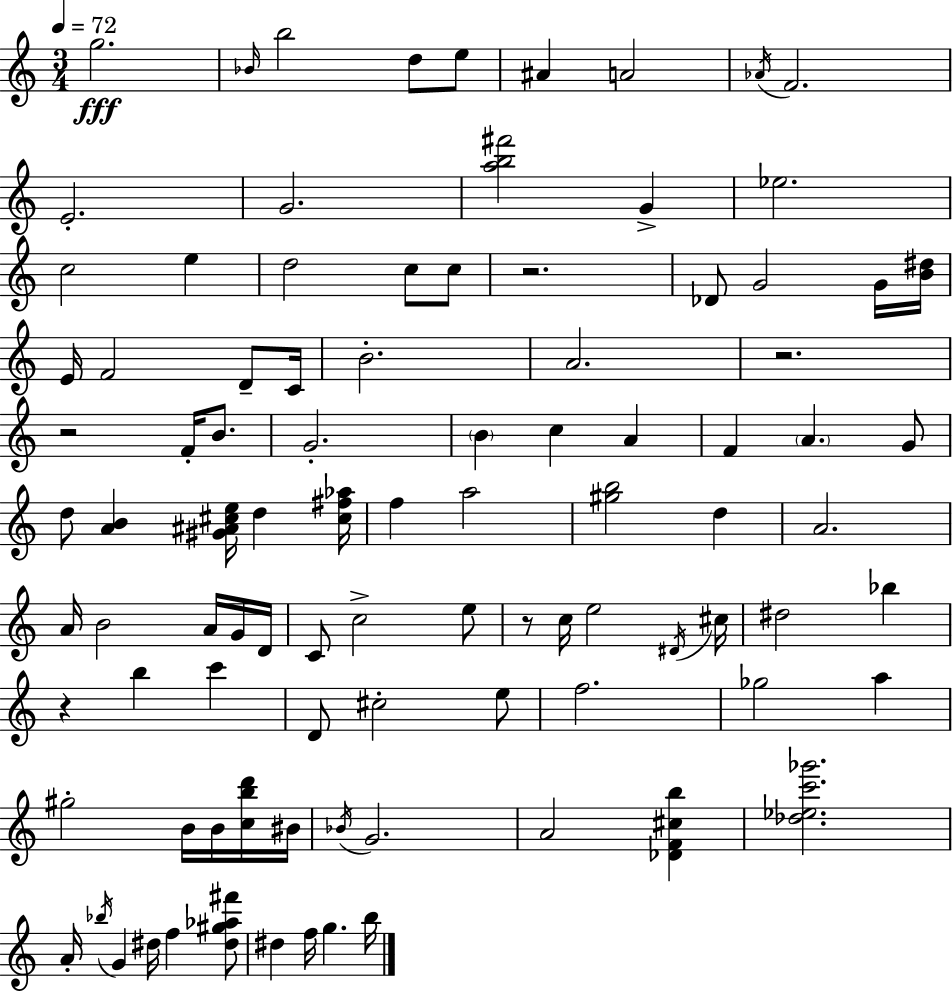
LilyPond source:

{
  \clef treble
  \numericTimeSignature
  \time 3/4
  \key a \minor
  \tempo 4 = 72
  g''2.\fff | \grace { bes'16 } b''2 d''8 e''8 | ais'4 a'2 | \acciaccatura { aes'16 } f'2. | \break e'2.-. | g'2. | <a'' b'' fis'''>2 g'4-> | ees''2. | \break c''2 e''4 | d''2 c''8 c''8 | r2. | des'8 g'2 g'16 <b' dis''>16 | \break e'16 f'2 d'8-- c'16 | b'2.-. | a'2. | r2. | \break r2 f'16-. b'8. | g'2.-. | \parenthesize b'4 c''4 a'4 | f'4 \parenthesize a'4. g'8 | \break d''8 <a' b'>4 <gis' ais' cis'' e''>16 d''4 <cis'' fis'' aes''>16 | f''4 a''2 | <gis'' b''>2 d''4 | a'2. | \break a'16 b'2 a'16 g'16 d'16 | c'8 c''2-> e''8 | r8 c''16 e''2 \acciaccatura { dis'16 } cis''16 | dis''2 bes''4 | \break r4 b''4 c'''4 | d'8 cis''2-. e''8 | f''2. | ges''2 a''4 | \break gis''2-. b'16 b'16 <c'' b'' d'''>16 bis'16 | \acciaccatura { bes'16 } g'2. | a'2 <des' f' cis'' b''>4 | <des'' ees'' c''' ges'''>2. | \break a'16-. \acciaccatura { bes''16 } g'4 dis''16 f''4 <dis'' gis'' aes'' fis'''>8 | dis''4 f''16 g''4. b''16 | \bar "|."
}